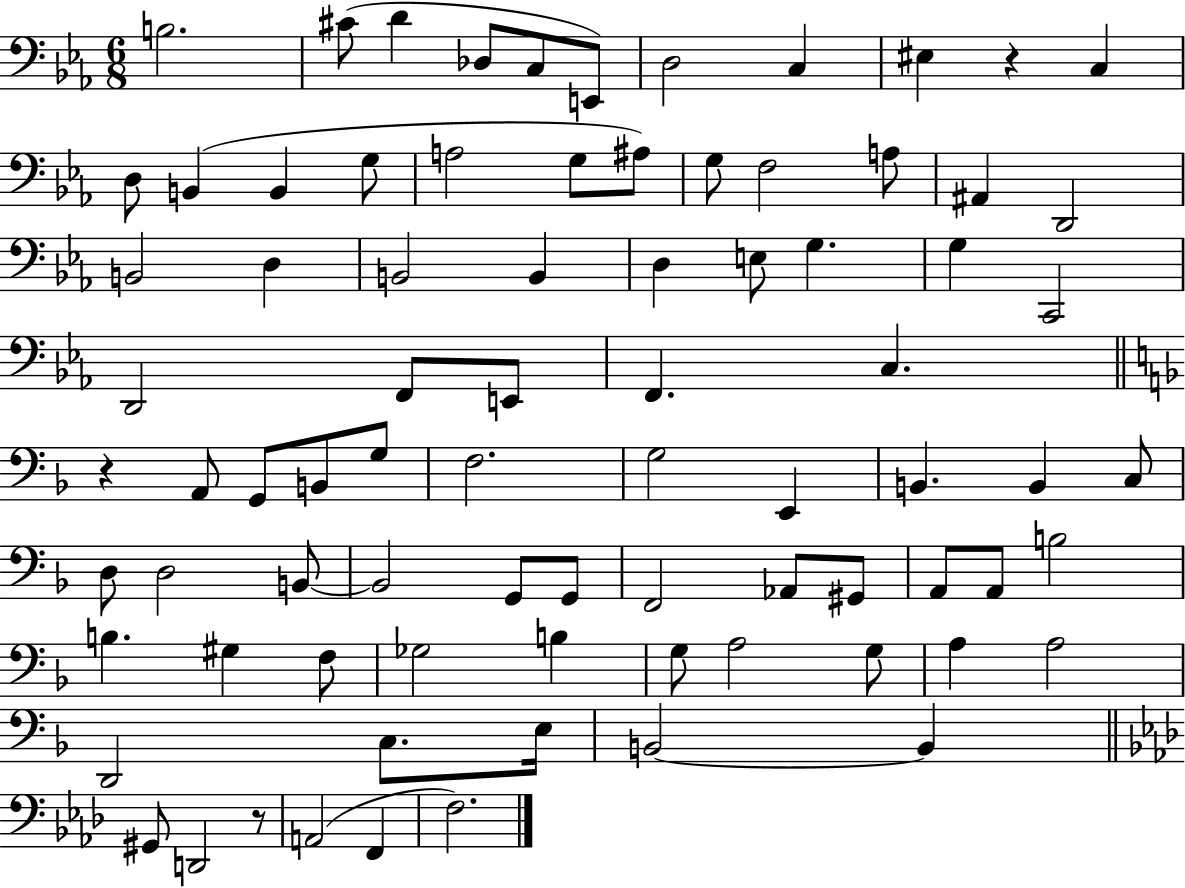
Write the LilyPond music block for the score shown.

{
  \clef bass
  \numericTimeSignature
  \time 6/8
  \key ees \major
  b2. | cis'8( d'4 des8 c8 e,8) | d2 c4 | eis4 r4 c4 | \break d8 b,4( b,4 g8 | a2 g8 ais8) | g8 f2 a8 | ais,4 d,2 | \break b,2 d4 | b,2 b,4 | d4 e8 g4. | g4 c,2 | \break d,2 f,8 e,8 | f,4. c4. | \bar "||" \break \key d \minor r4 a,8 g,8 b,8 g8 | f2. | g2 e,4 | b,4. b,4 c8 | \break d8 d2 b,8~ | b,2 g,8 g,8 | f,2 aes,8 gis,8 | a,8 a,8 b2 | \break b4. gis4 f8 | ges2 b4 | g8 a2 g8 | a4 a2 | \break d,2 c8. e16 | b,2~ b,4 | \bar "||" \break \key aes \major gis,8 d,2 r8 | a,2( f,4 | f2.) | \bar "|."
}